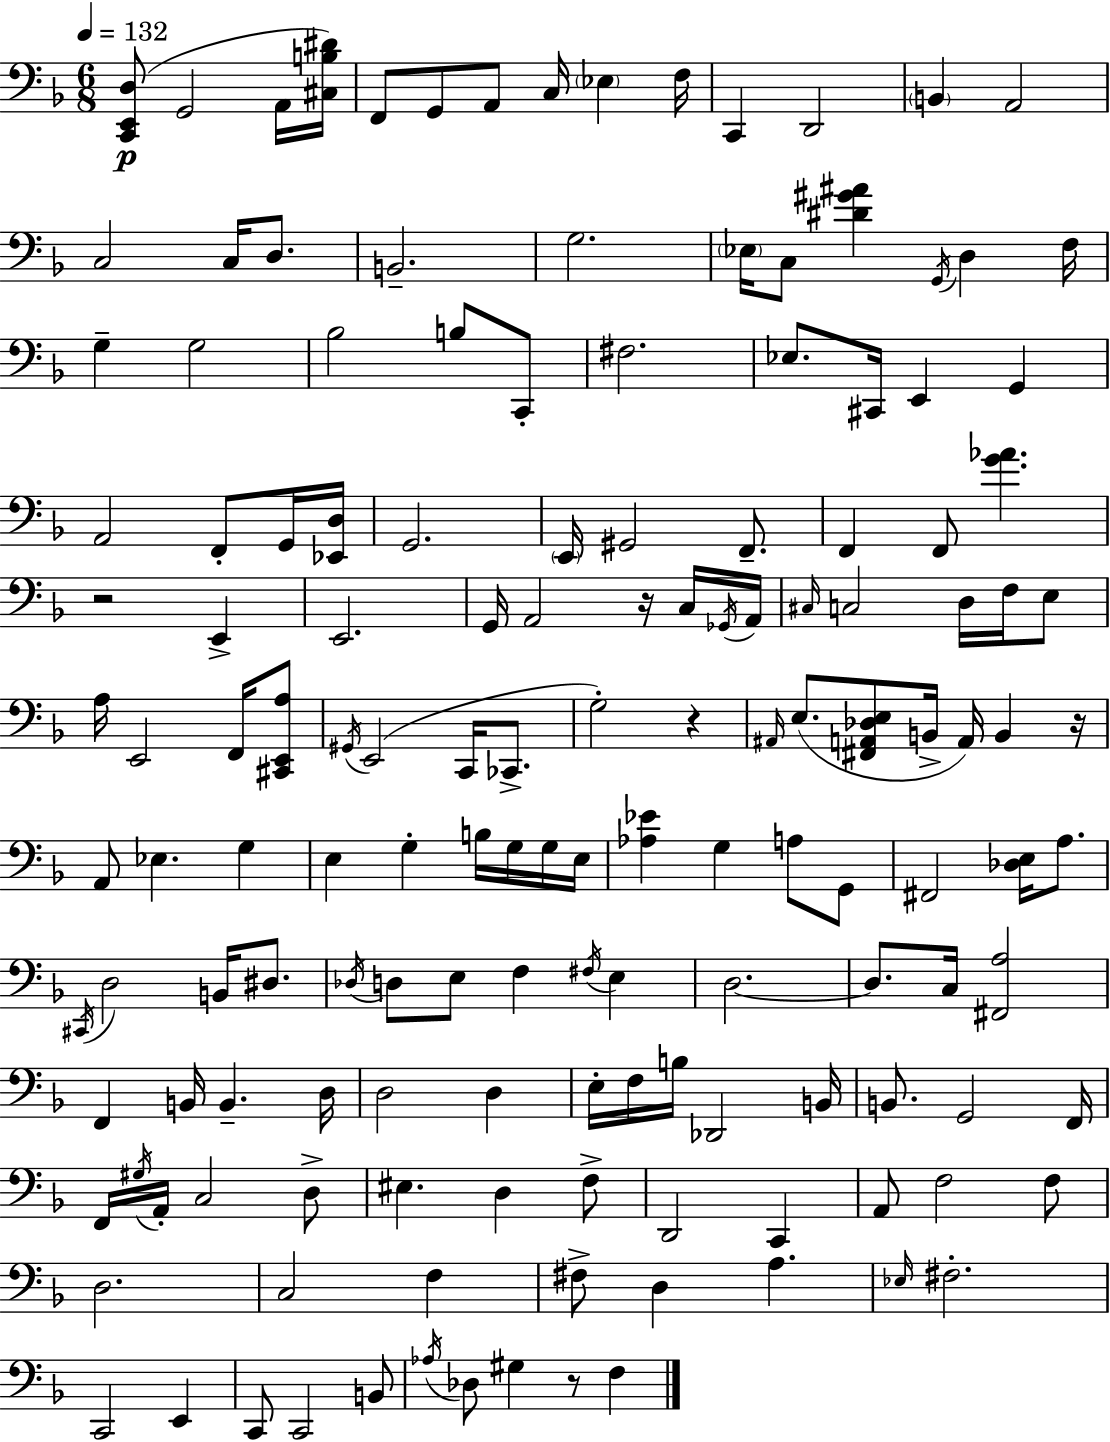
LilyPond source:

{
  \clef bass
  \numericTimeSignature
  \time 6/8
  \key f \major
  \tempo 4 = 132
  <c, e, d>8(\p g,2 a,16 <cis b dis'>16) | f,8 g,8 a,8 c16 \parenthesize ees4 f16 | c,4 d,2 | \parenthesize b,4 a,2 | \break c2 c16 d8. | b,2.-- | g2. | \parenthesize ees16 c8 <dis' gis' ais'>4 \acciaccatura { g,16 } d4 f16 | \break g4-- g2 | bes2 b8 c,8-. | fis2. | ees8. cis,16 e,4 g,4 | \break a,2 f,8-. g,16 <ees, d>16 | g,2. | \parenthesize e,16 gis,2 f,8.-- | f,4 f,8 <g' aes'>4. | \break r2 e,4-> | e,2. | g,16 a,2 r16 c16 \acciaccatura { ges,16 } a,16 | \grace { cis16 } c2 d16 f16 e8 | \break a16 e,2 f,16 <cis, e, a>8 | \acciaccatura { gis,16 } e,2( c,16 ces,8.-> | g2-.) r4 | \grace { ais,16 }( e8. <fis, a, des e>8 b,16-> a,16) b,4 r16 | \break a,8 ees4. g4 | e4 g4-. b16 g16 g16 e16 | <aes ees'>4 g4 a8 g,8 | fis,2 <des e>16 a8. | \break \acciaccatura { cis,16 } d2 b,16 dis8. | \acciaccatura { des16 } d8 e8 f4 \acciaccatura { fis16 } e4 | d2.~ | d8. c16 <fis, a>2 | \break f,4 b,16 b,4.-- d16 | d2 d4 | e16-. f16 b16 des,2 b,16 | b,8. g,2 f,16 | \break f,16 \acciaccatura { gis16 } a,16-. c2 d8-> | eis4. d4 f8-> | d,2 c,4 | a,8 f2 f8 | \break d2. | c2 f4 | fis8-> d4 a4. | \grace { ees16 } fis2.-. | \break c,2 e,4 | c,8 c,2 b,8 | \acciaccatura { aes16 } des8 gis4 r8 f4 | \bar "|."
}